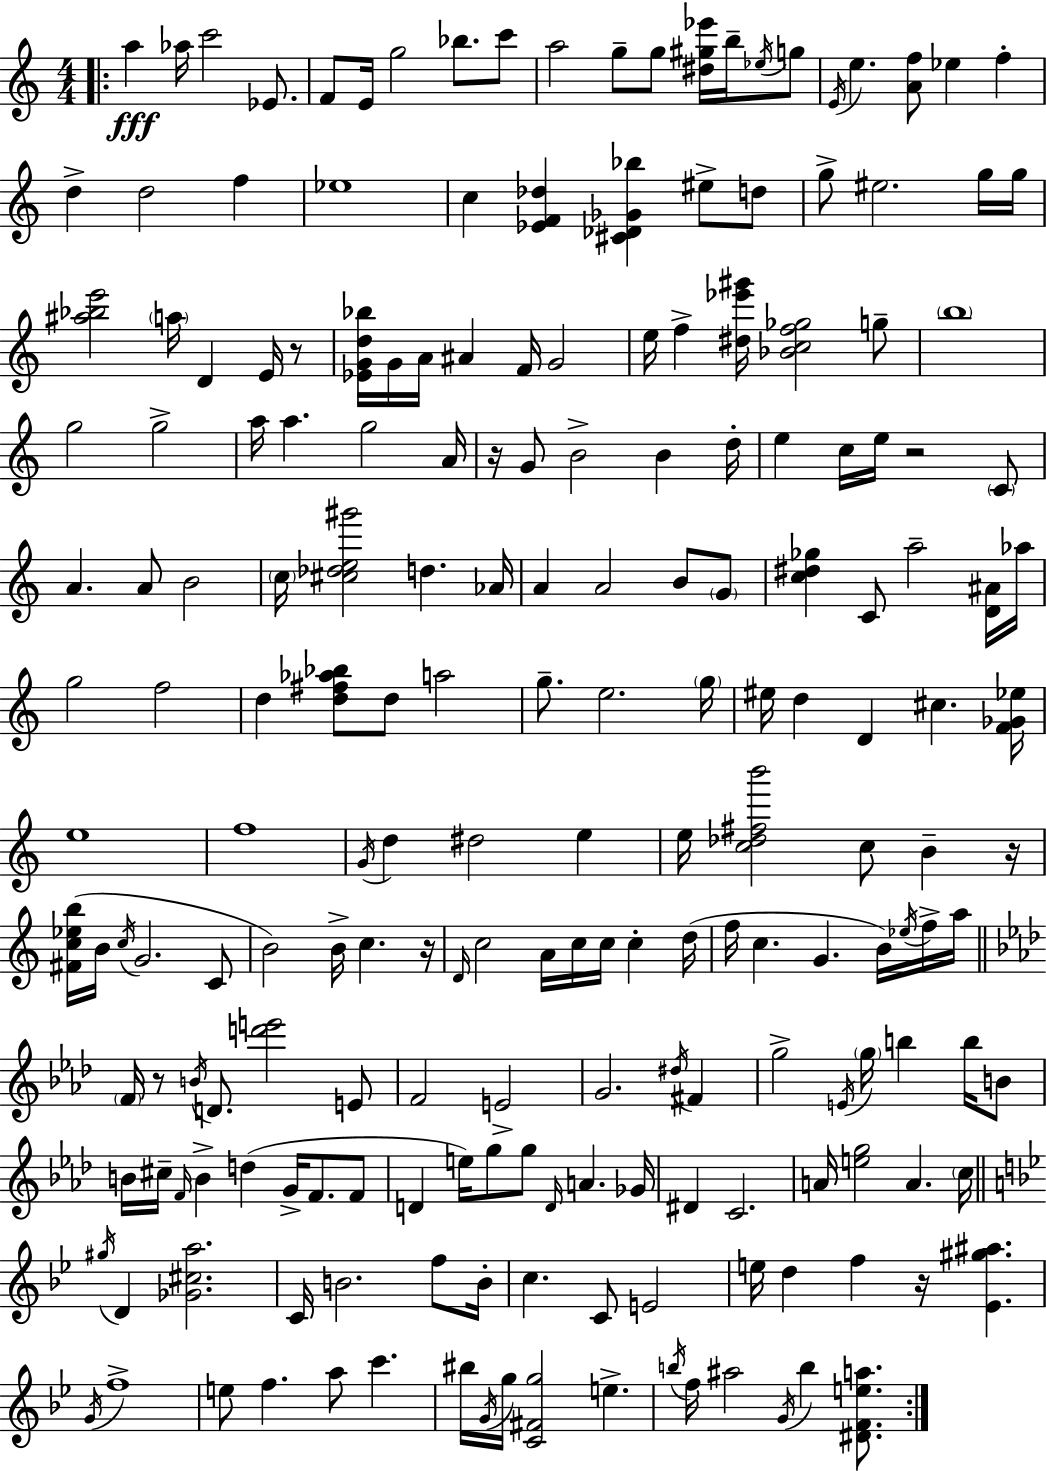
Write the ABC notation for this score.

X:1
T:
M:4/4
L:1/8
K:Am
|: !fff!a2 _a/2 c'4 _E3/2 | F E/2 g4 _b3/2 c' | a4 !tenuto!g g [^d^g_e']/2 !tenuto!b/2 {/_e/2} =g | {/E/2} e3 [Af] _e2 .f2 |
!accent!d2 d4 f2 | _e8 | c2 [_EF_d]2 [^C_D_G_b]2 !accent!^e =d | !accent!g ^e6 g/2 g/2 |
[^a_be']4 =a/2 D2 E/2 z | [_EGd_b]/2 G/2 A/2 ^A2 F/2 G4 | e/2 !accent!f2 [^d_e'^g']/2 [_Bcf_g]4 !tenuto!=g | b8 |
g4 !accent!g4 | a/2 a3 g4 A/2 | z/2 G !accent!B4 B2 .d/2 | e2 c/2 e/2 z4 C |
A3 A B4 | c/2 [^c_de^g']4 =d3 _A/2 | A2 A4 B G | [c^d_g]2 C !tenuto!a4 [=D^A]/2 _a/2 |
g4 f4 | d2 [d^f_a_b] d =a4 | !tenuto!g3/2 e6 g/2 | ^e/2 d2 D2 ^c3 [F_G_e]/2 |
e8 | f8 | {/G/2} d2 ^d4 e2 | e/2 [c_d^fb']4 c !tenuto!B2 z/2 |
([^Fc_eb]/2 B/2 {/c/2} G6 C | B4) !accent!B/2 c3 z/2 | {D/2} c4 A/2 c/2 c/2 .c2 (d/2 | f/2 c3 G3 B/2) {/_e/2} !accent!f/2 a/2 ||
K:Fm
F/2 z {/=B/2} =D3/2 [=d'=e']4 =E | F4 !accent!=E4 | G6 {/^d/2} ^F2 | !accent!g4 {/=E/2} g/2 =b2 =b/2 =B |
=B/2 !tenuto!^c/2 {F/2} !accent!=B2 (=d2 !accent!G/2 F3/2 F | =D2 =e/2) g g {=D/2} =A3 _G/2 | ^D2 C6 | =A/2 [=eg]4 =A3 c/2 ||
K:Bb
{/^g/2} D2 [_G^ca]6 | C/2 =B6 f .=B/2 | c3 C =E4 | =e/2 d2 f2 z/2 [_E^g^a]3 |
{/G/2} !accent!f8 | =e f3 a c'3 | ^b/2 {/G/2} g/2 [C^Fg]4 !accent!=e3 | {/=b/2} f/2 ^a4 {/G/2} =b2 [^DF=e=a]3/2 :|